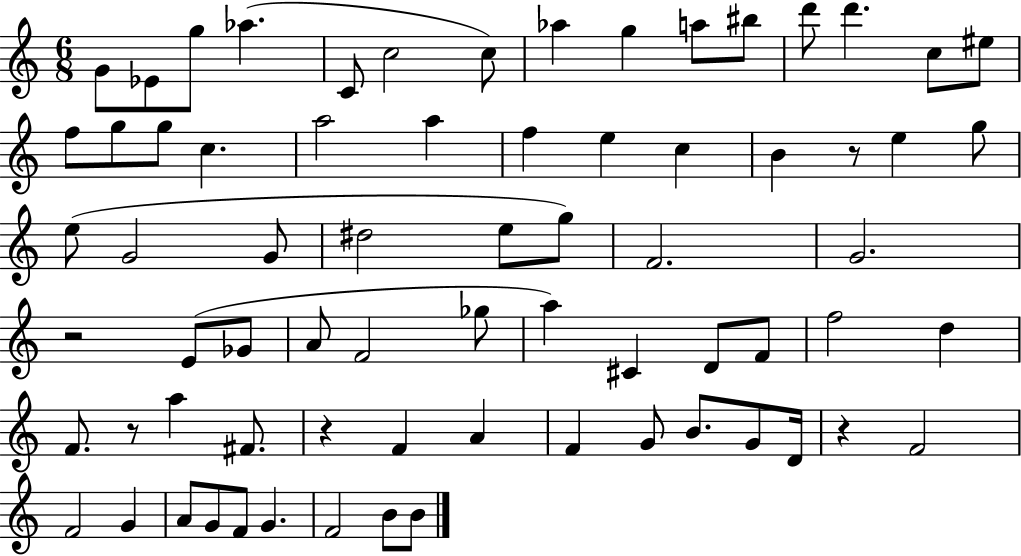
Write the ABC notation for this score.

X:1
T:
M:6/8
L:1/8
K:C
G _E g (_a3 | C c4 c) | _a2 g2 =a ^b | d' d'3 c ^e |
f g g c3 | a4 a2 | f2 e2 c2 | B2 z e2 g |
(e G4 G | ^d4 e g) | F6 | G6 |
z4 (E _G | A F4 _g | a2) ^C2 D F | f4 d2 |
F3/2 z a2 ^F3/2 | z2 F2 A2 | F2 G B3/2 G D/2 | z2 F4 |
F4 G2 | A G F G3 | F4 B B |]